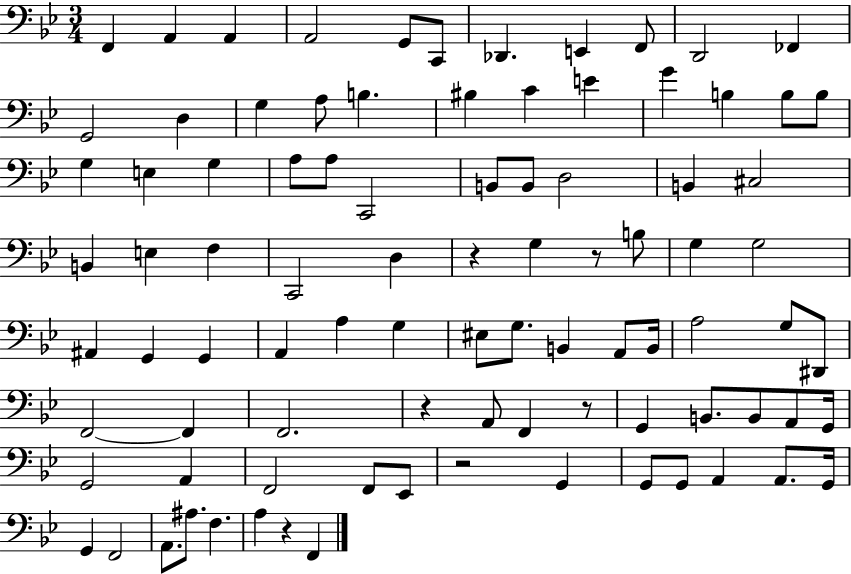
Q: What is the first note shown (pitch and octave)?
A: F2